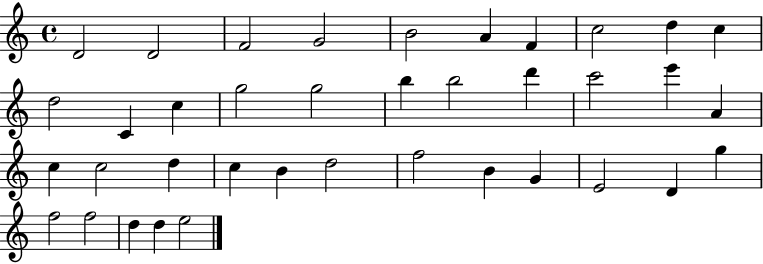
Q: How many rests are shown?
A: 0